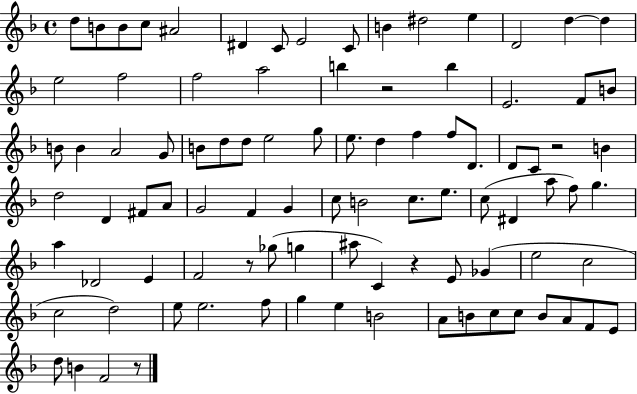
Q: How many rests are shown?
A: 5